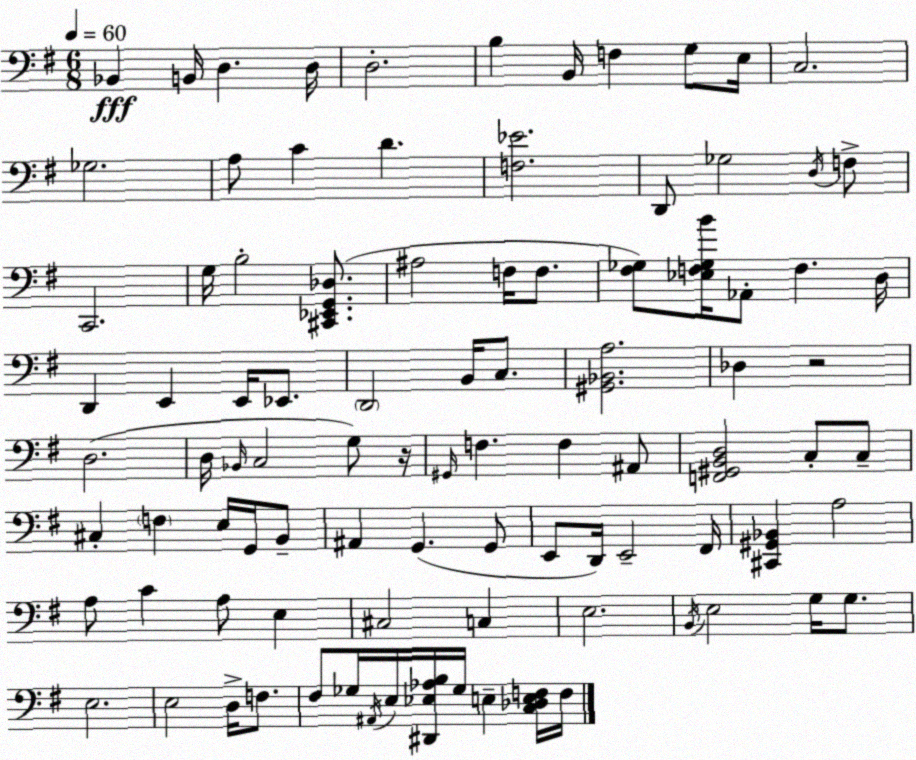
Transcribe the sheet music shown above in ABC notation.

X:1
T:
M:6/8
L:1/8
Q:1/4=60
K:Em clef=bass
!fff!_B,,2 =B,,/2 D,3 D,/2 | .D,6 | B,2 B,,/2 =F,2 G, E,/2 | C,6 |
_G,6 | A, C2 D3 | [=F,_E]6 | D,, _G,4 {/D,/2} !accent!=F, |
C,,6 | G,/2 .B,4 ([^C,,_E,,G,,_D,]3/2 | ^A,4 =F,/2 =F,3/2 | [F,_G,]) [_E,=F,_G,B]/2 ._A,, =F,3 D,/2 |
D,,2 E,,2 E,,/2 _E,,3/2 | D,,4 B,,/2 C,3/2 | [^G,,_B,,A,]6 | _D,2 z4 |
(D,6 | D,/2 {_B,,/2} C,4 G,) z/2 | {^G,,/2} =F,3 =F,2 ^A,, | [=F,,^G,,B,,D,]4 .C, !tenuto!C, |
.^C,2 =F,2 E,/2 G,,/2 !tenuto!B,, | ^A,,2 (G,,3 G,, | E,, D,,/2) !tenuto!E,,4 F,,/2 | [^C,,^G,,_B,,]2 A,4 |
A, C2 A, E,2 | ^C,4 =C,2 | E,6 | {/B,,/2} E,4 G,/2 G,3/2 |
E,6 | E,4 !accent!D,/2 =F,3/2 | F, _G,/2 {/^A,,/2} E,/2 [^D,,_E,_A,B,]/2 _G,/2 !tenuto!=E,2 [C,_D,=E,=F,]/2 =F,/2 |]